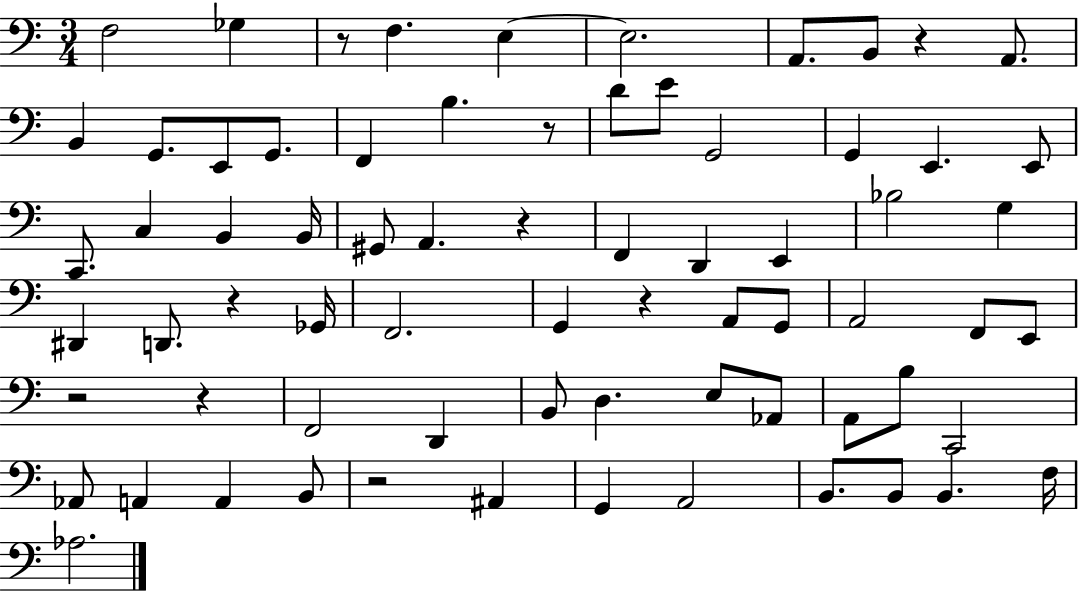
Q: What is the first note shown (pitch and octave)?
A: F3